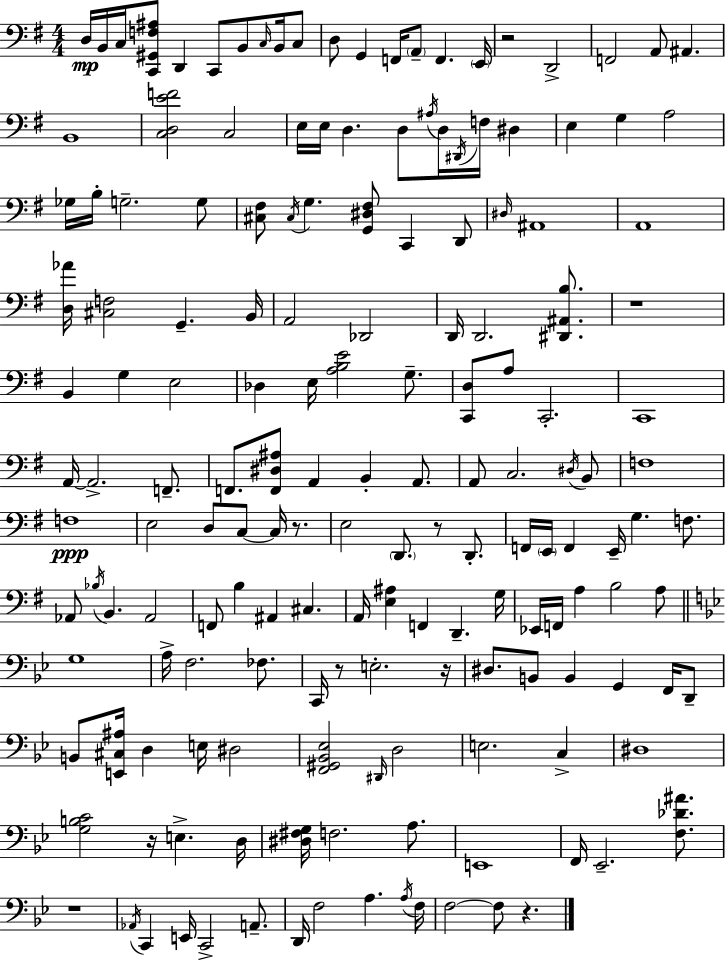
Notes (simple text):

D3/s B2/s C3/s [C2,G#2,F3,A#3]/e D2/q C2/e B2/e {C3/s} B2/s C3/e D3/e G2/q F2/s A2/e F2/q. E2/s R/h D2/h F2/h A2/e A#2/q. B2/w [C3,D3,E4,F4]/h C3/h E3/s E3/s D3/q. D3/e {A#3/s} D3/s {D#2/s} F3/s D#3/q E3/q G3/q A3/h Gb3/s B3/s G3/h. G3/e [C#3,F#3]/e {C#3/s} G3/q. [G2,D#3,F#3]/e C2/q D2/e {D#3/s} A#2/w A2/w [D3,Ab4]/s [C#3,F3]/h G2/q. B2/s A2/h Db2/h D2/s D2/h. [D#2,A#2,B3]/e. R/w B2/q G3/q E3/h Db3/q E3/s [A3,B3,E4]/h G3/e. [C2,D3]/e A3/e C2/h. C2/w A2/s A2/h. F2/e. F2/e. [F2,D#3,A#3]/e A2/q B2/q A2/e. A2/e C3/h. {D#3/s} B2/e F3/w F3/w E3/h D3/e C3/e C3/s R/e. E3/h D2/e. R/e D2/e. F2/s E2/s F2/q E2/s G3/q. F3/e. Ab2/e {Bb3/s} B2/q. Ab2/h F2/e B3/q A#2/q C#3/q. A2/s [E3,A#3]/q F2/q D2/q. G3/s Eb2/s F2/s A3/q B3/h A3/e G3/w A3/s F3/h. Fb3/e. C2/s R/e E3/h. R/s D#3/e. B2/e B2/q G2/q F2/s D2/e B2/e [E2,C#3,A#3]/s D3/q E3/s D#3/h [F2,G#2,Bb2,Eb3]/h {D#2/s} D3/h E3/h. C3/q D#3/w [G3,B3,C4]/h R/s E3/q. D3/s [D#3,F#3,G3]/s F3/h. A3/e. E2/w F2/s Eb2/h. [F3,Db4,A#4]/e. R/w {Ab2/s} C2/q E2/s C2/h A2/e. D2/s F3/h A3/q. {A3/s} F3/s F3/h F3/e R/q.